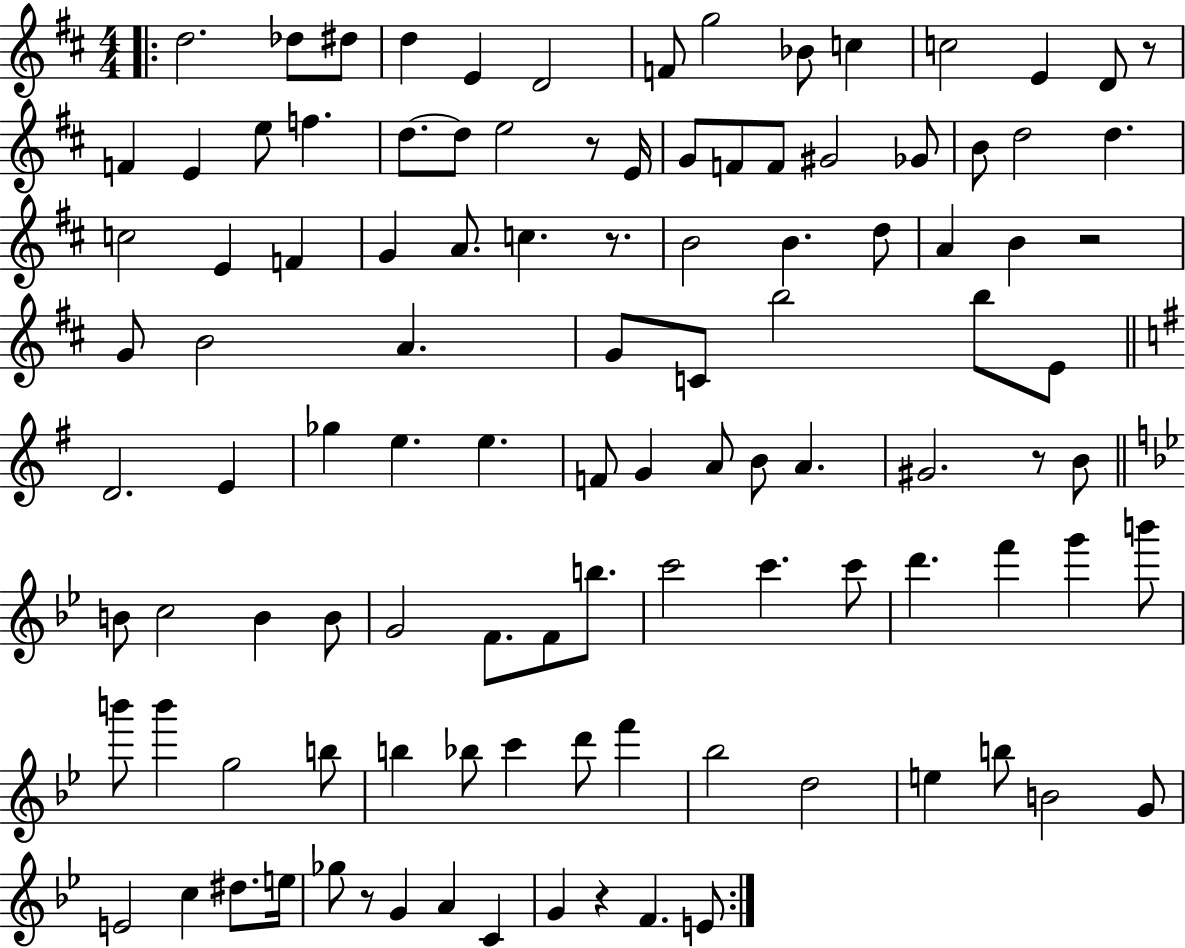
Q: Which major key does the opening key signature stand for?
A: D major